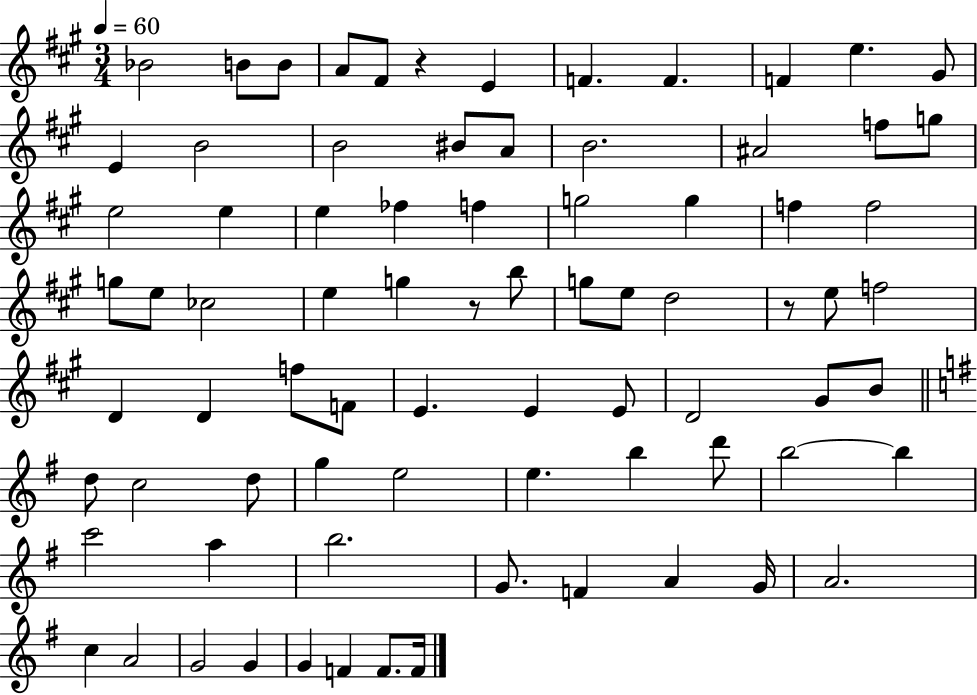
Bb4/h B4/e B4/e A4/e F#4/e R/q E4/q F4/q. F4/q. F4/q E5/q. G#4/e E4/q B4/h B4/h B#4/e A4/e B4/h. A#4/h F5/e G5/e E5/h E5/q E5/q Fb5/q F5/q G5/h G5/q F5/q F5/h G5/e E5/e Cb5/h E5/q G5/q R/e B5/e G5/e E5/e D5/h R/e E5/e F5/h D4/q D4/q F5/e F4/e E4/q. E4/q E4/e D4/h G#4/e B4/e D5/e C5/h D5/e G5/q E5/h E5/q. B5/q D6/e B5/h B5/q C6/h A5/q B5/h. G4/e. F4/q A4/q G4/s A4/h. C5/q A4/h G4/h G4/q G4/q F4/q F4/e. F4/s